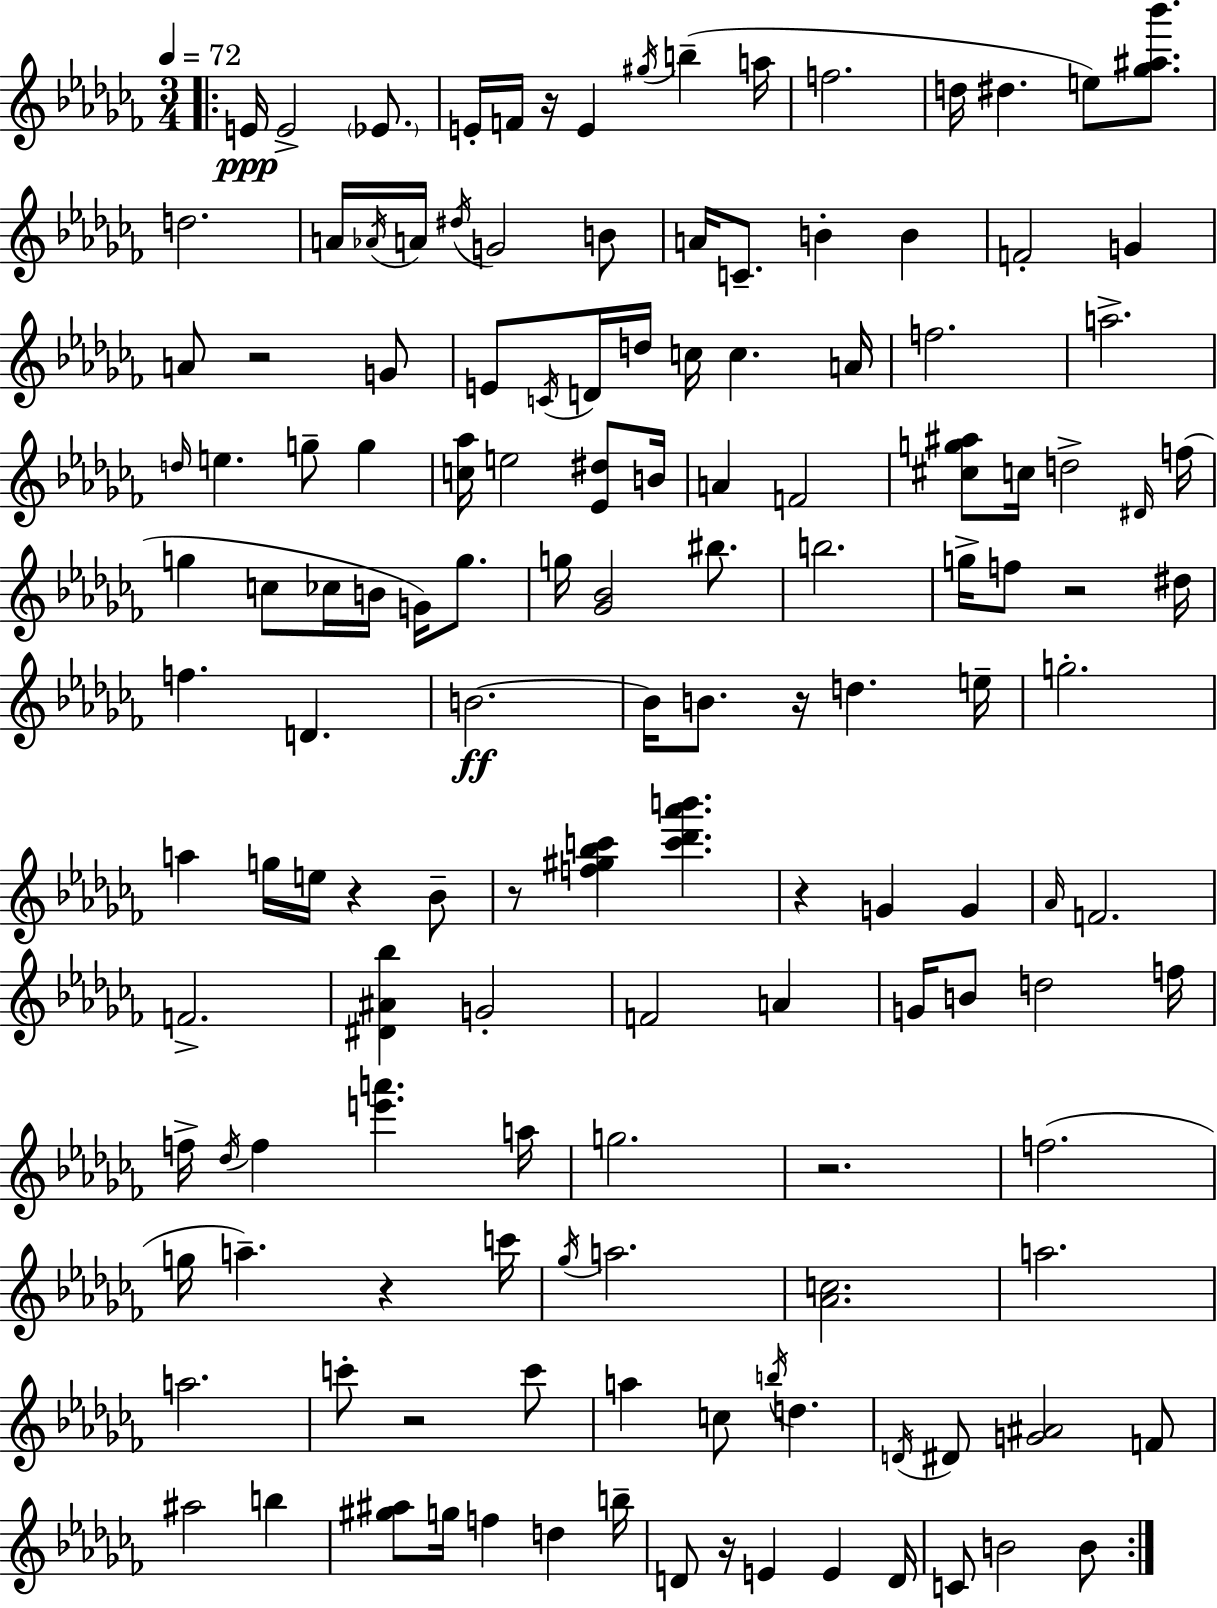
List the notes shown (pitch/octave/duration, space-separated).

E4/s E4/h Eb4/e. E4/s F4/s R/s E4/q {G#5/s} B5/q A5/s F5/h. D5/s D#5/q. E5/e [Gb5,A#5,Bb6]/e. D5/h. A4/s {Ab4/s} A4/s {D#5/s} G4/h B4/e A4/s C4/e. B4/q B4/q F4/h G4/q A4/e R/h G4/e E4/e {C4/s} D4/s D5/s C5/s C5/q. A4/s F5/h. A5/h. {D5/s} E5/q. G5/e G5/q [C5,Ab5]/s E5/h [Eb4,D#5]/e B4/s A4/q F4/h [C#5,G5,A#5]/e C5/s D5/h {D#4/s} F5/s G5/q C5/e Cb5/s B4/s G4/s G5/e. G5/s [Gb4,Bb4]/h B#5/e. B5/h. G5/s F5/e R/h D#5/s F5/q. D4/q. B4/h. B4/s B4/e. R/s D5/q. E5/s G5/h. A5/q G5/s E5/s R/q Bb4/e R/e [F5,G#5,Bb5,C6]/q [C6,Db6,Ab6,B6]/q. R/q G4/q G4/q {Ab4/s} F4/h. F4/h. [D#4,A#4,Bb5]/q G4/h F4/h A4/q G4/s B4/e D5/h F5/s F5/s {Db5/s} F5/q [E6,A6]/q. A5/s G5/h. R/h. F5/h. G5/s A5/q. R/q C6/s {Gb5/s} A5/h. [Ab4,C5]/h. A5/h. A5/h. C6/e R/h C6/e A5/q C5/e {B5/s} D5/q. {D4/s} D#4/e [G4,A#4]/h F4/e A#5/h B5/q [G#5,A#5]/e G5/s F5/q D5/q B5/s D4/e R/s E4/q E4/q D4/s C4/e B4/h B4/e